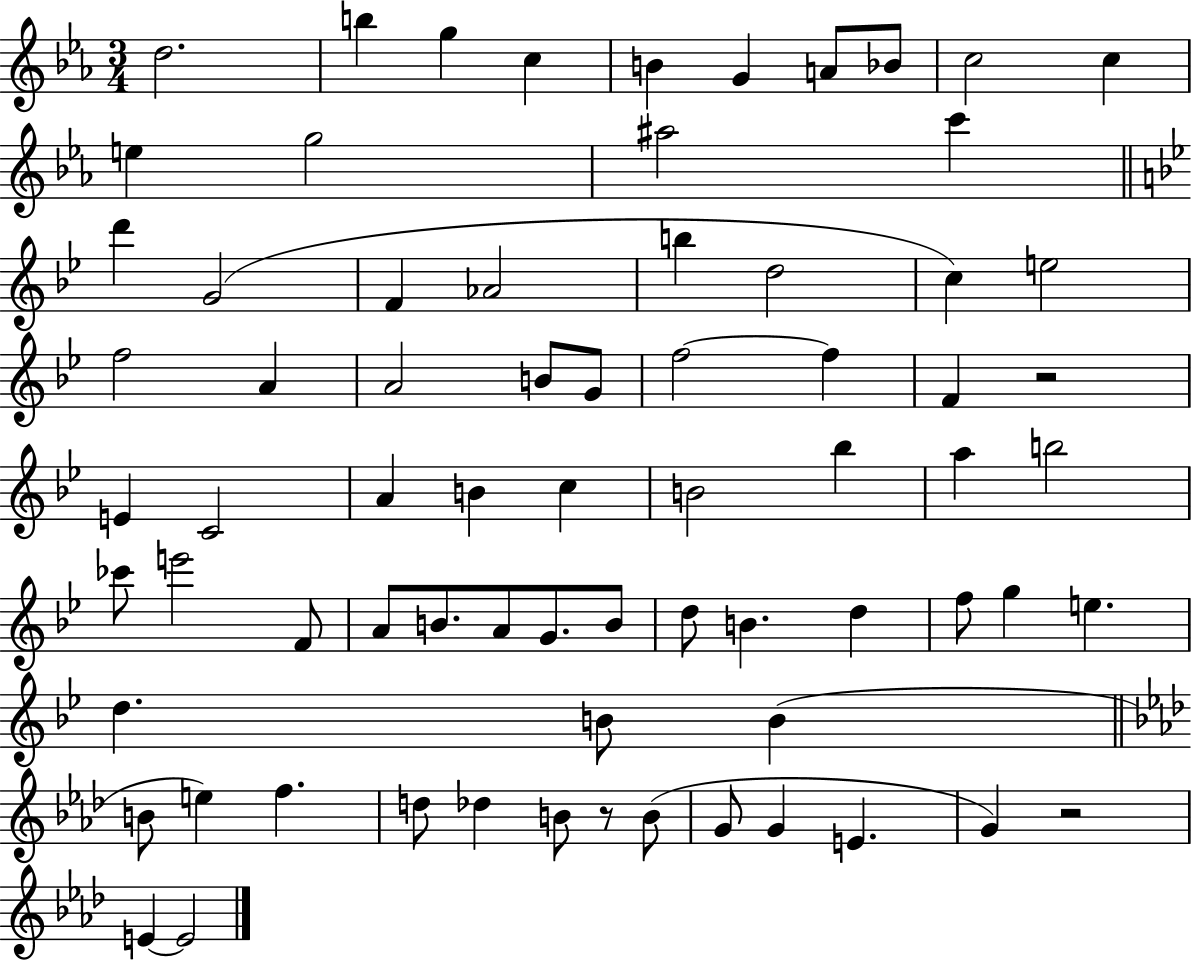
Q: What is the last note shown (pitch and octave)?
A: E4